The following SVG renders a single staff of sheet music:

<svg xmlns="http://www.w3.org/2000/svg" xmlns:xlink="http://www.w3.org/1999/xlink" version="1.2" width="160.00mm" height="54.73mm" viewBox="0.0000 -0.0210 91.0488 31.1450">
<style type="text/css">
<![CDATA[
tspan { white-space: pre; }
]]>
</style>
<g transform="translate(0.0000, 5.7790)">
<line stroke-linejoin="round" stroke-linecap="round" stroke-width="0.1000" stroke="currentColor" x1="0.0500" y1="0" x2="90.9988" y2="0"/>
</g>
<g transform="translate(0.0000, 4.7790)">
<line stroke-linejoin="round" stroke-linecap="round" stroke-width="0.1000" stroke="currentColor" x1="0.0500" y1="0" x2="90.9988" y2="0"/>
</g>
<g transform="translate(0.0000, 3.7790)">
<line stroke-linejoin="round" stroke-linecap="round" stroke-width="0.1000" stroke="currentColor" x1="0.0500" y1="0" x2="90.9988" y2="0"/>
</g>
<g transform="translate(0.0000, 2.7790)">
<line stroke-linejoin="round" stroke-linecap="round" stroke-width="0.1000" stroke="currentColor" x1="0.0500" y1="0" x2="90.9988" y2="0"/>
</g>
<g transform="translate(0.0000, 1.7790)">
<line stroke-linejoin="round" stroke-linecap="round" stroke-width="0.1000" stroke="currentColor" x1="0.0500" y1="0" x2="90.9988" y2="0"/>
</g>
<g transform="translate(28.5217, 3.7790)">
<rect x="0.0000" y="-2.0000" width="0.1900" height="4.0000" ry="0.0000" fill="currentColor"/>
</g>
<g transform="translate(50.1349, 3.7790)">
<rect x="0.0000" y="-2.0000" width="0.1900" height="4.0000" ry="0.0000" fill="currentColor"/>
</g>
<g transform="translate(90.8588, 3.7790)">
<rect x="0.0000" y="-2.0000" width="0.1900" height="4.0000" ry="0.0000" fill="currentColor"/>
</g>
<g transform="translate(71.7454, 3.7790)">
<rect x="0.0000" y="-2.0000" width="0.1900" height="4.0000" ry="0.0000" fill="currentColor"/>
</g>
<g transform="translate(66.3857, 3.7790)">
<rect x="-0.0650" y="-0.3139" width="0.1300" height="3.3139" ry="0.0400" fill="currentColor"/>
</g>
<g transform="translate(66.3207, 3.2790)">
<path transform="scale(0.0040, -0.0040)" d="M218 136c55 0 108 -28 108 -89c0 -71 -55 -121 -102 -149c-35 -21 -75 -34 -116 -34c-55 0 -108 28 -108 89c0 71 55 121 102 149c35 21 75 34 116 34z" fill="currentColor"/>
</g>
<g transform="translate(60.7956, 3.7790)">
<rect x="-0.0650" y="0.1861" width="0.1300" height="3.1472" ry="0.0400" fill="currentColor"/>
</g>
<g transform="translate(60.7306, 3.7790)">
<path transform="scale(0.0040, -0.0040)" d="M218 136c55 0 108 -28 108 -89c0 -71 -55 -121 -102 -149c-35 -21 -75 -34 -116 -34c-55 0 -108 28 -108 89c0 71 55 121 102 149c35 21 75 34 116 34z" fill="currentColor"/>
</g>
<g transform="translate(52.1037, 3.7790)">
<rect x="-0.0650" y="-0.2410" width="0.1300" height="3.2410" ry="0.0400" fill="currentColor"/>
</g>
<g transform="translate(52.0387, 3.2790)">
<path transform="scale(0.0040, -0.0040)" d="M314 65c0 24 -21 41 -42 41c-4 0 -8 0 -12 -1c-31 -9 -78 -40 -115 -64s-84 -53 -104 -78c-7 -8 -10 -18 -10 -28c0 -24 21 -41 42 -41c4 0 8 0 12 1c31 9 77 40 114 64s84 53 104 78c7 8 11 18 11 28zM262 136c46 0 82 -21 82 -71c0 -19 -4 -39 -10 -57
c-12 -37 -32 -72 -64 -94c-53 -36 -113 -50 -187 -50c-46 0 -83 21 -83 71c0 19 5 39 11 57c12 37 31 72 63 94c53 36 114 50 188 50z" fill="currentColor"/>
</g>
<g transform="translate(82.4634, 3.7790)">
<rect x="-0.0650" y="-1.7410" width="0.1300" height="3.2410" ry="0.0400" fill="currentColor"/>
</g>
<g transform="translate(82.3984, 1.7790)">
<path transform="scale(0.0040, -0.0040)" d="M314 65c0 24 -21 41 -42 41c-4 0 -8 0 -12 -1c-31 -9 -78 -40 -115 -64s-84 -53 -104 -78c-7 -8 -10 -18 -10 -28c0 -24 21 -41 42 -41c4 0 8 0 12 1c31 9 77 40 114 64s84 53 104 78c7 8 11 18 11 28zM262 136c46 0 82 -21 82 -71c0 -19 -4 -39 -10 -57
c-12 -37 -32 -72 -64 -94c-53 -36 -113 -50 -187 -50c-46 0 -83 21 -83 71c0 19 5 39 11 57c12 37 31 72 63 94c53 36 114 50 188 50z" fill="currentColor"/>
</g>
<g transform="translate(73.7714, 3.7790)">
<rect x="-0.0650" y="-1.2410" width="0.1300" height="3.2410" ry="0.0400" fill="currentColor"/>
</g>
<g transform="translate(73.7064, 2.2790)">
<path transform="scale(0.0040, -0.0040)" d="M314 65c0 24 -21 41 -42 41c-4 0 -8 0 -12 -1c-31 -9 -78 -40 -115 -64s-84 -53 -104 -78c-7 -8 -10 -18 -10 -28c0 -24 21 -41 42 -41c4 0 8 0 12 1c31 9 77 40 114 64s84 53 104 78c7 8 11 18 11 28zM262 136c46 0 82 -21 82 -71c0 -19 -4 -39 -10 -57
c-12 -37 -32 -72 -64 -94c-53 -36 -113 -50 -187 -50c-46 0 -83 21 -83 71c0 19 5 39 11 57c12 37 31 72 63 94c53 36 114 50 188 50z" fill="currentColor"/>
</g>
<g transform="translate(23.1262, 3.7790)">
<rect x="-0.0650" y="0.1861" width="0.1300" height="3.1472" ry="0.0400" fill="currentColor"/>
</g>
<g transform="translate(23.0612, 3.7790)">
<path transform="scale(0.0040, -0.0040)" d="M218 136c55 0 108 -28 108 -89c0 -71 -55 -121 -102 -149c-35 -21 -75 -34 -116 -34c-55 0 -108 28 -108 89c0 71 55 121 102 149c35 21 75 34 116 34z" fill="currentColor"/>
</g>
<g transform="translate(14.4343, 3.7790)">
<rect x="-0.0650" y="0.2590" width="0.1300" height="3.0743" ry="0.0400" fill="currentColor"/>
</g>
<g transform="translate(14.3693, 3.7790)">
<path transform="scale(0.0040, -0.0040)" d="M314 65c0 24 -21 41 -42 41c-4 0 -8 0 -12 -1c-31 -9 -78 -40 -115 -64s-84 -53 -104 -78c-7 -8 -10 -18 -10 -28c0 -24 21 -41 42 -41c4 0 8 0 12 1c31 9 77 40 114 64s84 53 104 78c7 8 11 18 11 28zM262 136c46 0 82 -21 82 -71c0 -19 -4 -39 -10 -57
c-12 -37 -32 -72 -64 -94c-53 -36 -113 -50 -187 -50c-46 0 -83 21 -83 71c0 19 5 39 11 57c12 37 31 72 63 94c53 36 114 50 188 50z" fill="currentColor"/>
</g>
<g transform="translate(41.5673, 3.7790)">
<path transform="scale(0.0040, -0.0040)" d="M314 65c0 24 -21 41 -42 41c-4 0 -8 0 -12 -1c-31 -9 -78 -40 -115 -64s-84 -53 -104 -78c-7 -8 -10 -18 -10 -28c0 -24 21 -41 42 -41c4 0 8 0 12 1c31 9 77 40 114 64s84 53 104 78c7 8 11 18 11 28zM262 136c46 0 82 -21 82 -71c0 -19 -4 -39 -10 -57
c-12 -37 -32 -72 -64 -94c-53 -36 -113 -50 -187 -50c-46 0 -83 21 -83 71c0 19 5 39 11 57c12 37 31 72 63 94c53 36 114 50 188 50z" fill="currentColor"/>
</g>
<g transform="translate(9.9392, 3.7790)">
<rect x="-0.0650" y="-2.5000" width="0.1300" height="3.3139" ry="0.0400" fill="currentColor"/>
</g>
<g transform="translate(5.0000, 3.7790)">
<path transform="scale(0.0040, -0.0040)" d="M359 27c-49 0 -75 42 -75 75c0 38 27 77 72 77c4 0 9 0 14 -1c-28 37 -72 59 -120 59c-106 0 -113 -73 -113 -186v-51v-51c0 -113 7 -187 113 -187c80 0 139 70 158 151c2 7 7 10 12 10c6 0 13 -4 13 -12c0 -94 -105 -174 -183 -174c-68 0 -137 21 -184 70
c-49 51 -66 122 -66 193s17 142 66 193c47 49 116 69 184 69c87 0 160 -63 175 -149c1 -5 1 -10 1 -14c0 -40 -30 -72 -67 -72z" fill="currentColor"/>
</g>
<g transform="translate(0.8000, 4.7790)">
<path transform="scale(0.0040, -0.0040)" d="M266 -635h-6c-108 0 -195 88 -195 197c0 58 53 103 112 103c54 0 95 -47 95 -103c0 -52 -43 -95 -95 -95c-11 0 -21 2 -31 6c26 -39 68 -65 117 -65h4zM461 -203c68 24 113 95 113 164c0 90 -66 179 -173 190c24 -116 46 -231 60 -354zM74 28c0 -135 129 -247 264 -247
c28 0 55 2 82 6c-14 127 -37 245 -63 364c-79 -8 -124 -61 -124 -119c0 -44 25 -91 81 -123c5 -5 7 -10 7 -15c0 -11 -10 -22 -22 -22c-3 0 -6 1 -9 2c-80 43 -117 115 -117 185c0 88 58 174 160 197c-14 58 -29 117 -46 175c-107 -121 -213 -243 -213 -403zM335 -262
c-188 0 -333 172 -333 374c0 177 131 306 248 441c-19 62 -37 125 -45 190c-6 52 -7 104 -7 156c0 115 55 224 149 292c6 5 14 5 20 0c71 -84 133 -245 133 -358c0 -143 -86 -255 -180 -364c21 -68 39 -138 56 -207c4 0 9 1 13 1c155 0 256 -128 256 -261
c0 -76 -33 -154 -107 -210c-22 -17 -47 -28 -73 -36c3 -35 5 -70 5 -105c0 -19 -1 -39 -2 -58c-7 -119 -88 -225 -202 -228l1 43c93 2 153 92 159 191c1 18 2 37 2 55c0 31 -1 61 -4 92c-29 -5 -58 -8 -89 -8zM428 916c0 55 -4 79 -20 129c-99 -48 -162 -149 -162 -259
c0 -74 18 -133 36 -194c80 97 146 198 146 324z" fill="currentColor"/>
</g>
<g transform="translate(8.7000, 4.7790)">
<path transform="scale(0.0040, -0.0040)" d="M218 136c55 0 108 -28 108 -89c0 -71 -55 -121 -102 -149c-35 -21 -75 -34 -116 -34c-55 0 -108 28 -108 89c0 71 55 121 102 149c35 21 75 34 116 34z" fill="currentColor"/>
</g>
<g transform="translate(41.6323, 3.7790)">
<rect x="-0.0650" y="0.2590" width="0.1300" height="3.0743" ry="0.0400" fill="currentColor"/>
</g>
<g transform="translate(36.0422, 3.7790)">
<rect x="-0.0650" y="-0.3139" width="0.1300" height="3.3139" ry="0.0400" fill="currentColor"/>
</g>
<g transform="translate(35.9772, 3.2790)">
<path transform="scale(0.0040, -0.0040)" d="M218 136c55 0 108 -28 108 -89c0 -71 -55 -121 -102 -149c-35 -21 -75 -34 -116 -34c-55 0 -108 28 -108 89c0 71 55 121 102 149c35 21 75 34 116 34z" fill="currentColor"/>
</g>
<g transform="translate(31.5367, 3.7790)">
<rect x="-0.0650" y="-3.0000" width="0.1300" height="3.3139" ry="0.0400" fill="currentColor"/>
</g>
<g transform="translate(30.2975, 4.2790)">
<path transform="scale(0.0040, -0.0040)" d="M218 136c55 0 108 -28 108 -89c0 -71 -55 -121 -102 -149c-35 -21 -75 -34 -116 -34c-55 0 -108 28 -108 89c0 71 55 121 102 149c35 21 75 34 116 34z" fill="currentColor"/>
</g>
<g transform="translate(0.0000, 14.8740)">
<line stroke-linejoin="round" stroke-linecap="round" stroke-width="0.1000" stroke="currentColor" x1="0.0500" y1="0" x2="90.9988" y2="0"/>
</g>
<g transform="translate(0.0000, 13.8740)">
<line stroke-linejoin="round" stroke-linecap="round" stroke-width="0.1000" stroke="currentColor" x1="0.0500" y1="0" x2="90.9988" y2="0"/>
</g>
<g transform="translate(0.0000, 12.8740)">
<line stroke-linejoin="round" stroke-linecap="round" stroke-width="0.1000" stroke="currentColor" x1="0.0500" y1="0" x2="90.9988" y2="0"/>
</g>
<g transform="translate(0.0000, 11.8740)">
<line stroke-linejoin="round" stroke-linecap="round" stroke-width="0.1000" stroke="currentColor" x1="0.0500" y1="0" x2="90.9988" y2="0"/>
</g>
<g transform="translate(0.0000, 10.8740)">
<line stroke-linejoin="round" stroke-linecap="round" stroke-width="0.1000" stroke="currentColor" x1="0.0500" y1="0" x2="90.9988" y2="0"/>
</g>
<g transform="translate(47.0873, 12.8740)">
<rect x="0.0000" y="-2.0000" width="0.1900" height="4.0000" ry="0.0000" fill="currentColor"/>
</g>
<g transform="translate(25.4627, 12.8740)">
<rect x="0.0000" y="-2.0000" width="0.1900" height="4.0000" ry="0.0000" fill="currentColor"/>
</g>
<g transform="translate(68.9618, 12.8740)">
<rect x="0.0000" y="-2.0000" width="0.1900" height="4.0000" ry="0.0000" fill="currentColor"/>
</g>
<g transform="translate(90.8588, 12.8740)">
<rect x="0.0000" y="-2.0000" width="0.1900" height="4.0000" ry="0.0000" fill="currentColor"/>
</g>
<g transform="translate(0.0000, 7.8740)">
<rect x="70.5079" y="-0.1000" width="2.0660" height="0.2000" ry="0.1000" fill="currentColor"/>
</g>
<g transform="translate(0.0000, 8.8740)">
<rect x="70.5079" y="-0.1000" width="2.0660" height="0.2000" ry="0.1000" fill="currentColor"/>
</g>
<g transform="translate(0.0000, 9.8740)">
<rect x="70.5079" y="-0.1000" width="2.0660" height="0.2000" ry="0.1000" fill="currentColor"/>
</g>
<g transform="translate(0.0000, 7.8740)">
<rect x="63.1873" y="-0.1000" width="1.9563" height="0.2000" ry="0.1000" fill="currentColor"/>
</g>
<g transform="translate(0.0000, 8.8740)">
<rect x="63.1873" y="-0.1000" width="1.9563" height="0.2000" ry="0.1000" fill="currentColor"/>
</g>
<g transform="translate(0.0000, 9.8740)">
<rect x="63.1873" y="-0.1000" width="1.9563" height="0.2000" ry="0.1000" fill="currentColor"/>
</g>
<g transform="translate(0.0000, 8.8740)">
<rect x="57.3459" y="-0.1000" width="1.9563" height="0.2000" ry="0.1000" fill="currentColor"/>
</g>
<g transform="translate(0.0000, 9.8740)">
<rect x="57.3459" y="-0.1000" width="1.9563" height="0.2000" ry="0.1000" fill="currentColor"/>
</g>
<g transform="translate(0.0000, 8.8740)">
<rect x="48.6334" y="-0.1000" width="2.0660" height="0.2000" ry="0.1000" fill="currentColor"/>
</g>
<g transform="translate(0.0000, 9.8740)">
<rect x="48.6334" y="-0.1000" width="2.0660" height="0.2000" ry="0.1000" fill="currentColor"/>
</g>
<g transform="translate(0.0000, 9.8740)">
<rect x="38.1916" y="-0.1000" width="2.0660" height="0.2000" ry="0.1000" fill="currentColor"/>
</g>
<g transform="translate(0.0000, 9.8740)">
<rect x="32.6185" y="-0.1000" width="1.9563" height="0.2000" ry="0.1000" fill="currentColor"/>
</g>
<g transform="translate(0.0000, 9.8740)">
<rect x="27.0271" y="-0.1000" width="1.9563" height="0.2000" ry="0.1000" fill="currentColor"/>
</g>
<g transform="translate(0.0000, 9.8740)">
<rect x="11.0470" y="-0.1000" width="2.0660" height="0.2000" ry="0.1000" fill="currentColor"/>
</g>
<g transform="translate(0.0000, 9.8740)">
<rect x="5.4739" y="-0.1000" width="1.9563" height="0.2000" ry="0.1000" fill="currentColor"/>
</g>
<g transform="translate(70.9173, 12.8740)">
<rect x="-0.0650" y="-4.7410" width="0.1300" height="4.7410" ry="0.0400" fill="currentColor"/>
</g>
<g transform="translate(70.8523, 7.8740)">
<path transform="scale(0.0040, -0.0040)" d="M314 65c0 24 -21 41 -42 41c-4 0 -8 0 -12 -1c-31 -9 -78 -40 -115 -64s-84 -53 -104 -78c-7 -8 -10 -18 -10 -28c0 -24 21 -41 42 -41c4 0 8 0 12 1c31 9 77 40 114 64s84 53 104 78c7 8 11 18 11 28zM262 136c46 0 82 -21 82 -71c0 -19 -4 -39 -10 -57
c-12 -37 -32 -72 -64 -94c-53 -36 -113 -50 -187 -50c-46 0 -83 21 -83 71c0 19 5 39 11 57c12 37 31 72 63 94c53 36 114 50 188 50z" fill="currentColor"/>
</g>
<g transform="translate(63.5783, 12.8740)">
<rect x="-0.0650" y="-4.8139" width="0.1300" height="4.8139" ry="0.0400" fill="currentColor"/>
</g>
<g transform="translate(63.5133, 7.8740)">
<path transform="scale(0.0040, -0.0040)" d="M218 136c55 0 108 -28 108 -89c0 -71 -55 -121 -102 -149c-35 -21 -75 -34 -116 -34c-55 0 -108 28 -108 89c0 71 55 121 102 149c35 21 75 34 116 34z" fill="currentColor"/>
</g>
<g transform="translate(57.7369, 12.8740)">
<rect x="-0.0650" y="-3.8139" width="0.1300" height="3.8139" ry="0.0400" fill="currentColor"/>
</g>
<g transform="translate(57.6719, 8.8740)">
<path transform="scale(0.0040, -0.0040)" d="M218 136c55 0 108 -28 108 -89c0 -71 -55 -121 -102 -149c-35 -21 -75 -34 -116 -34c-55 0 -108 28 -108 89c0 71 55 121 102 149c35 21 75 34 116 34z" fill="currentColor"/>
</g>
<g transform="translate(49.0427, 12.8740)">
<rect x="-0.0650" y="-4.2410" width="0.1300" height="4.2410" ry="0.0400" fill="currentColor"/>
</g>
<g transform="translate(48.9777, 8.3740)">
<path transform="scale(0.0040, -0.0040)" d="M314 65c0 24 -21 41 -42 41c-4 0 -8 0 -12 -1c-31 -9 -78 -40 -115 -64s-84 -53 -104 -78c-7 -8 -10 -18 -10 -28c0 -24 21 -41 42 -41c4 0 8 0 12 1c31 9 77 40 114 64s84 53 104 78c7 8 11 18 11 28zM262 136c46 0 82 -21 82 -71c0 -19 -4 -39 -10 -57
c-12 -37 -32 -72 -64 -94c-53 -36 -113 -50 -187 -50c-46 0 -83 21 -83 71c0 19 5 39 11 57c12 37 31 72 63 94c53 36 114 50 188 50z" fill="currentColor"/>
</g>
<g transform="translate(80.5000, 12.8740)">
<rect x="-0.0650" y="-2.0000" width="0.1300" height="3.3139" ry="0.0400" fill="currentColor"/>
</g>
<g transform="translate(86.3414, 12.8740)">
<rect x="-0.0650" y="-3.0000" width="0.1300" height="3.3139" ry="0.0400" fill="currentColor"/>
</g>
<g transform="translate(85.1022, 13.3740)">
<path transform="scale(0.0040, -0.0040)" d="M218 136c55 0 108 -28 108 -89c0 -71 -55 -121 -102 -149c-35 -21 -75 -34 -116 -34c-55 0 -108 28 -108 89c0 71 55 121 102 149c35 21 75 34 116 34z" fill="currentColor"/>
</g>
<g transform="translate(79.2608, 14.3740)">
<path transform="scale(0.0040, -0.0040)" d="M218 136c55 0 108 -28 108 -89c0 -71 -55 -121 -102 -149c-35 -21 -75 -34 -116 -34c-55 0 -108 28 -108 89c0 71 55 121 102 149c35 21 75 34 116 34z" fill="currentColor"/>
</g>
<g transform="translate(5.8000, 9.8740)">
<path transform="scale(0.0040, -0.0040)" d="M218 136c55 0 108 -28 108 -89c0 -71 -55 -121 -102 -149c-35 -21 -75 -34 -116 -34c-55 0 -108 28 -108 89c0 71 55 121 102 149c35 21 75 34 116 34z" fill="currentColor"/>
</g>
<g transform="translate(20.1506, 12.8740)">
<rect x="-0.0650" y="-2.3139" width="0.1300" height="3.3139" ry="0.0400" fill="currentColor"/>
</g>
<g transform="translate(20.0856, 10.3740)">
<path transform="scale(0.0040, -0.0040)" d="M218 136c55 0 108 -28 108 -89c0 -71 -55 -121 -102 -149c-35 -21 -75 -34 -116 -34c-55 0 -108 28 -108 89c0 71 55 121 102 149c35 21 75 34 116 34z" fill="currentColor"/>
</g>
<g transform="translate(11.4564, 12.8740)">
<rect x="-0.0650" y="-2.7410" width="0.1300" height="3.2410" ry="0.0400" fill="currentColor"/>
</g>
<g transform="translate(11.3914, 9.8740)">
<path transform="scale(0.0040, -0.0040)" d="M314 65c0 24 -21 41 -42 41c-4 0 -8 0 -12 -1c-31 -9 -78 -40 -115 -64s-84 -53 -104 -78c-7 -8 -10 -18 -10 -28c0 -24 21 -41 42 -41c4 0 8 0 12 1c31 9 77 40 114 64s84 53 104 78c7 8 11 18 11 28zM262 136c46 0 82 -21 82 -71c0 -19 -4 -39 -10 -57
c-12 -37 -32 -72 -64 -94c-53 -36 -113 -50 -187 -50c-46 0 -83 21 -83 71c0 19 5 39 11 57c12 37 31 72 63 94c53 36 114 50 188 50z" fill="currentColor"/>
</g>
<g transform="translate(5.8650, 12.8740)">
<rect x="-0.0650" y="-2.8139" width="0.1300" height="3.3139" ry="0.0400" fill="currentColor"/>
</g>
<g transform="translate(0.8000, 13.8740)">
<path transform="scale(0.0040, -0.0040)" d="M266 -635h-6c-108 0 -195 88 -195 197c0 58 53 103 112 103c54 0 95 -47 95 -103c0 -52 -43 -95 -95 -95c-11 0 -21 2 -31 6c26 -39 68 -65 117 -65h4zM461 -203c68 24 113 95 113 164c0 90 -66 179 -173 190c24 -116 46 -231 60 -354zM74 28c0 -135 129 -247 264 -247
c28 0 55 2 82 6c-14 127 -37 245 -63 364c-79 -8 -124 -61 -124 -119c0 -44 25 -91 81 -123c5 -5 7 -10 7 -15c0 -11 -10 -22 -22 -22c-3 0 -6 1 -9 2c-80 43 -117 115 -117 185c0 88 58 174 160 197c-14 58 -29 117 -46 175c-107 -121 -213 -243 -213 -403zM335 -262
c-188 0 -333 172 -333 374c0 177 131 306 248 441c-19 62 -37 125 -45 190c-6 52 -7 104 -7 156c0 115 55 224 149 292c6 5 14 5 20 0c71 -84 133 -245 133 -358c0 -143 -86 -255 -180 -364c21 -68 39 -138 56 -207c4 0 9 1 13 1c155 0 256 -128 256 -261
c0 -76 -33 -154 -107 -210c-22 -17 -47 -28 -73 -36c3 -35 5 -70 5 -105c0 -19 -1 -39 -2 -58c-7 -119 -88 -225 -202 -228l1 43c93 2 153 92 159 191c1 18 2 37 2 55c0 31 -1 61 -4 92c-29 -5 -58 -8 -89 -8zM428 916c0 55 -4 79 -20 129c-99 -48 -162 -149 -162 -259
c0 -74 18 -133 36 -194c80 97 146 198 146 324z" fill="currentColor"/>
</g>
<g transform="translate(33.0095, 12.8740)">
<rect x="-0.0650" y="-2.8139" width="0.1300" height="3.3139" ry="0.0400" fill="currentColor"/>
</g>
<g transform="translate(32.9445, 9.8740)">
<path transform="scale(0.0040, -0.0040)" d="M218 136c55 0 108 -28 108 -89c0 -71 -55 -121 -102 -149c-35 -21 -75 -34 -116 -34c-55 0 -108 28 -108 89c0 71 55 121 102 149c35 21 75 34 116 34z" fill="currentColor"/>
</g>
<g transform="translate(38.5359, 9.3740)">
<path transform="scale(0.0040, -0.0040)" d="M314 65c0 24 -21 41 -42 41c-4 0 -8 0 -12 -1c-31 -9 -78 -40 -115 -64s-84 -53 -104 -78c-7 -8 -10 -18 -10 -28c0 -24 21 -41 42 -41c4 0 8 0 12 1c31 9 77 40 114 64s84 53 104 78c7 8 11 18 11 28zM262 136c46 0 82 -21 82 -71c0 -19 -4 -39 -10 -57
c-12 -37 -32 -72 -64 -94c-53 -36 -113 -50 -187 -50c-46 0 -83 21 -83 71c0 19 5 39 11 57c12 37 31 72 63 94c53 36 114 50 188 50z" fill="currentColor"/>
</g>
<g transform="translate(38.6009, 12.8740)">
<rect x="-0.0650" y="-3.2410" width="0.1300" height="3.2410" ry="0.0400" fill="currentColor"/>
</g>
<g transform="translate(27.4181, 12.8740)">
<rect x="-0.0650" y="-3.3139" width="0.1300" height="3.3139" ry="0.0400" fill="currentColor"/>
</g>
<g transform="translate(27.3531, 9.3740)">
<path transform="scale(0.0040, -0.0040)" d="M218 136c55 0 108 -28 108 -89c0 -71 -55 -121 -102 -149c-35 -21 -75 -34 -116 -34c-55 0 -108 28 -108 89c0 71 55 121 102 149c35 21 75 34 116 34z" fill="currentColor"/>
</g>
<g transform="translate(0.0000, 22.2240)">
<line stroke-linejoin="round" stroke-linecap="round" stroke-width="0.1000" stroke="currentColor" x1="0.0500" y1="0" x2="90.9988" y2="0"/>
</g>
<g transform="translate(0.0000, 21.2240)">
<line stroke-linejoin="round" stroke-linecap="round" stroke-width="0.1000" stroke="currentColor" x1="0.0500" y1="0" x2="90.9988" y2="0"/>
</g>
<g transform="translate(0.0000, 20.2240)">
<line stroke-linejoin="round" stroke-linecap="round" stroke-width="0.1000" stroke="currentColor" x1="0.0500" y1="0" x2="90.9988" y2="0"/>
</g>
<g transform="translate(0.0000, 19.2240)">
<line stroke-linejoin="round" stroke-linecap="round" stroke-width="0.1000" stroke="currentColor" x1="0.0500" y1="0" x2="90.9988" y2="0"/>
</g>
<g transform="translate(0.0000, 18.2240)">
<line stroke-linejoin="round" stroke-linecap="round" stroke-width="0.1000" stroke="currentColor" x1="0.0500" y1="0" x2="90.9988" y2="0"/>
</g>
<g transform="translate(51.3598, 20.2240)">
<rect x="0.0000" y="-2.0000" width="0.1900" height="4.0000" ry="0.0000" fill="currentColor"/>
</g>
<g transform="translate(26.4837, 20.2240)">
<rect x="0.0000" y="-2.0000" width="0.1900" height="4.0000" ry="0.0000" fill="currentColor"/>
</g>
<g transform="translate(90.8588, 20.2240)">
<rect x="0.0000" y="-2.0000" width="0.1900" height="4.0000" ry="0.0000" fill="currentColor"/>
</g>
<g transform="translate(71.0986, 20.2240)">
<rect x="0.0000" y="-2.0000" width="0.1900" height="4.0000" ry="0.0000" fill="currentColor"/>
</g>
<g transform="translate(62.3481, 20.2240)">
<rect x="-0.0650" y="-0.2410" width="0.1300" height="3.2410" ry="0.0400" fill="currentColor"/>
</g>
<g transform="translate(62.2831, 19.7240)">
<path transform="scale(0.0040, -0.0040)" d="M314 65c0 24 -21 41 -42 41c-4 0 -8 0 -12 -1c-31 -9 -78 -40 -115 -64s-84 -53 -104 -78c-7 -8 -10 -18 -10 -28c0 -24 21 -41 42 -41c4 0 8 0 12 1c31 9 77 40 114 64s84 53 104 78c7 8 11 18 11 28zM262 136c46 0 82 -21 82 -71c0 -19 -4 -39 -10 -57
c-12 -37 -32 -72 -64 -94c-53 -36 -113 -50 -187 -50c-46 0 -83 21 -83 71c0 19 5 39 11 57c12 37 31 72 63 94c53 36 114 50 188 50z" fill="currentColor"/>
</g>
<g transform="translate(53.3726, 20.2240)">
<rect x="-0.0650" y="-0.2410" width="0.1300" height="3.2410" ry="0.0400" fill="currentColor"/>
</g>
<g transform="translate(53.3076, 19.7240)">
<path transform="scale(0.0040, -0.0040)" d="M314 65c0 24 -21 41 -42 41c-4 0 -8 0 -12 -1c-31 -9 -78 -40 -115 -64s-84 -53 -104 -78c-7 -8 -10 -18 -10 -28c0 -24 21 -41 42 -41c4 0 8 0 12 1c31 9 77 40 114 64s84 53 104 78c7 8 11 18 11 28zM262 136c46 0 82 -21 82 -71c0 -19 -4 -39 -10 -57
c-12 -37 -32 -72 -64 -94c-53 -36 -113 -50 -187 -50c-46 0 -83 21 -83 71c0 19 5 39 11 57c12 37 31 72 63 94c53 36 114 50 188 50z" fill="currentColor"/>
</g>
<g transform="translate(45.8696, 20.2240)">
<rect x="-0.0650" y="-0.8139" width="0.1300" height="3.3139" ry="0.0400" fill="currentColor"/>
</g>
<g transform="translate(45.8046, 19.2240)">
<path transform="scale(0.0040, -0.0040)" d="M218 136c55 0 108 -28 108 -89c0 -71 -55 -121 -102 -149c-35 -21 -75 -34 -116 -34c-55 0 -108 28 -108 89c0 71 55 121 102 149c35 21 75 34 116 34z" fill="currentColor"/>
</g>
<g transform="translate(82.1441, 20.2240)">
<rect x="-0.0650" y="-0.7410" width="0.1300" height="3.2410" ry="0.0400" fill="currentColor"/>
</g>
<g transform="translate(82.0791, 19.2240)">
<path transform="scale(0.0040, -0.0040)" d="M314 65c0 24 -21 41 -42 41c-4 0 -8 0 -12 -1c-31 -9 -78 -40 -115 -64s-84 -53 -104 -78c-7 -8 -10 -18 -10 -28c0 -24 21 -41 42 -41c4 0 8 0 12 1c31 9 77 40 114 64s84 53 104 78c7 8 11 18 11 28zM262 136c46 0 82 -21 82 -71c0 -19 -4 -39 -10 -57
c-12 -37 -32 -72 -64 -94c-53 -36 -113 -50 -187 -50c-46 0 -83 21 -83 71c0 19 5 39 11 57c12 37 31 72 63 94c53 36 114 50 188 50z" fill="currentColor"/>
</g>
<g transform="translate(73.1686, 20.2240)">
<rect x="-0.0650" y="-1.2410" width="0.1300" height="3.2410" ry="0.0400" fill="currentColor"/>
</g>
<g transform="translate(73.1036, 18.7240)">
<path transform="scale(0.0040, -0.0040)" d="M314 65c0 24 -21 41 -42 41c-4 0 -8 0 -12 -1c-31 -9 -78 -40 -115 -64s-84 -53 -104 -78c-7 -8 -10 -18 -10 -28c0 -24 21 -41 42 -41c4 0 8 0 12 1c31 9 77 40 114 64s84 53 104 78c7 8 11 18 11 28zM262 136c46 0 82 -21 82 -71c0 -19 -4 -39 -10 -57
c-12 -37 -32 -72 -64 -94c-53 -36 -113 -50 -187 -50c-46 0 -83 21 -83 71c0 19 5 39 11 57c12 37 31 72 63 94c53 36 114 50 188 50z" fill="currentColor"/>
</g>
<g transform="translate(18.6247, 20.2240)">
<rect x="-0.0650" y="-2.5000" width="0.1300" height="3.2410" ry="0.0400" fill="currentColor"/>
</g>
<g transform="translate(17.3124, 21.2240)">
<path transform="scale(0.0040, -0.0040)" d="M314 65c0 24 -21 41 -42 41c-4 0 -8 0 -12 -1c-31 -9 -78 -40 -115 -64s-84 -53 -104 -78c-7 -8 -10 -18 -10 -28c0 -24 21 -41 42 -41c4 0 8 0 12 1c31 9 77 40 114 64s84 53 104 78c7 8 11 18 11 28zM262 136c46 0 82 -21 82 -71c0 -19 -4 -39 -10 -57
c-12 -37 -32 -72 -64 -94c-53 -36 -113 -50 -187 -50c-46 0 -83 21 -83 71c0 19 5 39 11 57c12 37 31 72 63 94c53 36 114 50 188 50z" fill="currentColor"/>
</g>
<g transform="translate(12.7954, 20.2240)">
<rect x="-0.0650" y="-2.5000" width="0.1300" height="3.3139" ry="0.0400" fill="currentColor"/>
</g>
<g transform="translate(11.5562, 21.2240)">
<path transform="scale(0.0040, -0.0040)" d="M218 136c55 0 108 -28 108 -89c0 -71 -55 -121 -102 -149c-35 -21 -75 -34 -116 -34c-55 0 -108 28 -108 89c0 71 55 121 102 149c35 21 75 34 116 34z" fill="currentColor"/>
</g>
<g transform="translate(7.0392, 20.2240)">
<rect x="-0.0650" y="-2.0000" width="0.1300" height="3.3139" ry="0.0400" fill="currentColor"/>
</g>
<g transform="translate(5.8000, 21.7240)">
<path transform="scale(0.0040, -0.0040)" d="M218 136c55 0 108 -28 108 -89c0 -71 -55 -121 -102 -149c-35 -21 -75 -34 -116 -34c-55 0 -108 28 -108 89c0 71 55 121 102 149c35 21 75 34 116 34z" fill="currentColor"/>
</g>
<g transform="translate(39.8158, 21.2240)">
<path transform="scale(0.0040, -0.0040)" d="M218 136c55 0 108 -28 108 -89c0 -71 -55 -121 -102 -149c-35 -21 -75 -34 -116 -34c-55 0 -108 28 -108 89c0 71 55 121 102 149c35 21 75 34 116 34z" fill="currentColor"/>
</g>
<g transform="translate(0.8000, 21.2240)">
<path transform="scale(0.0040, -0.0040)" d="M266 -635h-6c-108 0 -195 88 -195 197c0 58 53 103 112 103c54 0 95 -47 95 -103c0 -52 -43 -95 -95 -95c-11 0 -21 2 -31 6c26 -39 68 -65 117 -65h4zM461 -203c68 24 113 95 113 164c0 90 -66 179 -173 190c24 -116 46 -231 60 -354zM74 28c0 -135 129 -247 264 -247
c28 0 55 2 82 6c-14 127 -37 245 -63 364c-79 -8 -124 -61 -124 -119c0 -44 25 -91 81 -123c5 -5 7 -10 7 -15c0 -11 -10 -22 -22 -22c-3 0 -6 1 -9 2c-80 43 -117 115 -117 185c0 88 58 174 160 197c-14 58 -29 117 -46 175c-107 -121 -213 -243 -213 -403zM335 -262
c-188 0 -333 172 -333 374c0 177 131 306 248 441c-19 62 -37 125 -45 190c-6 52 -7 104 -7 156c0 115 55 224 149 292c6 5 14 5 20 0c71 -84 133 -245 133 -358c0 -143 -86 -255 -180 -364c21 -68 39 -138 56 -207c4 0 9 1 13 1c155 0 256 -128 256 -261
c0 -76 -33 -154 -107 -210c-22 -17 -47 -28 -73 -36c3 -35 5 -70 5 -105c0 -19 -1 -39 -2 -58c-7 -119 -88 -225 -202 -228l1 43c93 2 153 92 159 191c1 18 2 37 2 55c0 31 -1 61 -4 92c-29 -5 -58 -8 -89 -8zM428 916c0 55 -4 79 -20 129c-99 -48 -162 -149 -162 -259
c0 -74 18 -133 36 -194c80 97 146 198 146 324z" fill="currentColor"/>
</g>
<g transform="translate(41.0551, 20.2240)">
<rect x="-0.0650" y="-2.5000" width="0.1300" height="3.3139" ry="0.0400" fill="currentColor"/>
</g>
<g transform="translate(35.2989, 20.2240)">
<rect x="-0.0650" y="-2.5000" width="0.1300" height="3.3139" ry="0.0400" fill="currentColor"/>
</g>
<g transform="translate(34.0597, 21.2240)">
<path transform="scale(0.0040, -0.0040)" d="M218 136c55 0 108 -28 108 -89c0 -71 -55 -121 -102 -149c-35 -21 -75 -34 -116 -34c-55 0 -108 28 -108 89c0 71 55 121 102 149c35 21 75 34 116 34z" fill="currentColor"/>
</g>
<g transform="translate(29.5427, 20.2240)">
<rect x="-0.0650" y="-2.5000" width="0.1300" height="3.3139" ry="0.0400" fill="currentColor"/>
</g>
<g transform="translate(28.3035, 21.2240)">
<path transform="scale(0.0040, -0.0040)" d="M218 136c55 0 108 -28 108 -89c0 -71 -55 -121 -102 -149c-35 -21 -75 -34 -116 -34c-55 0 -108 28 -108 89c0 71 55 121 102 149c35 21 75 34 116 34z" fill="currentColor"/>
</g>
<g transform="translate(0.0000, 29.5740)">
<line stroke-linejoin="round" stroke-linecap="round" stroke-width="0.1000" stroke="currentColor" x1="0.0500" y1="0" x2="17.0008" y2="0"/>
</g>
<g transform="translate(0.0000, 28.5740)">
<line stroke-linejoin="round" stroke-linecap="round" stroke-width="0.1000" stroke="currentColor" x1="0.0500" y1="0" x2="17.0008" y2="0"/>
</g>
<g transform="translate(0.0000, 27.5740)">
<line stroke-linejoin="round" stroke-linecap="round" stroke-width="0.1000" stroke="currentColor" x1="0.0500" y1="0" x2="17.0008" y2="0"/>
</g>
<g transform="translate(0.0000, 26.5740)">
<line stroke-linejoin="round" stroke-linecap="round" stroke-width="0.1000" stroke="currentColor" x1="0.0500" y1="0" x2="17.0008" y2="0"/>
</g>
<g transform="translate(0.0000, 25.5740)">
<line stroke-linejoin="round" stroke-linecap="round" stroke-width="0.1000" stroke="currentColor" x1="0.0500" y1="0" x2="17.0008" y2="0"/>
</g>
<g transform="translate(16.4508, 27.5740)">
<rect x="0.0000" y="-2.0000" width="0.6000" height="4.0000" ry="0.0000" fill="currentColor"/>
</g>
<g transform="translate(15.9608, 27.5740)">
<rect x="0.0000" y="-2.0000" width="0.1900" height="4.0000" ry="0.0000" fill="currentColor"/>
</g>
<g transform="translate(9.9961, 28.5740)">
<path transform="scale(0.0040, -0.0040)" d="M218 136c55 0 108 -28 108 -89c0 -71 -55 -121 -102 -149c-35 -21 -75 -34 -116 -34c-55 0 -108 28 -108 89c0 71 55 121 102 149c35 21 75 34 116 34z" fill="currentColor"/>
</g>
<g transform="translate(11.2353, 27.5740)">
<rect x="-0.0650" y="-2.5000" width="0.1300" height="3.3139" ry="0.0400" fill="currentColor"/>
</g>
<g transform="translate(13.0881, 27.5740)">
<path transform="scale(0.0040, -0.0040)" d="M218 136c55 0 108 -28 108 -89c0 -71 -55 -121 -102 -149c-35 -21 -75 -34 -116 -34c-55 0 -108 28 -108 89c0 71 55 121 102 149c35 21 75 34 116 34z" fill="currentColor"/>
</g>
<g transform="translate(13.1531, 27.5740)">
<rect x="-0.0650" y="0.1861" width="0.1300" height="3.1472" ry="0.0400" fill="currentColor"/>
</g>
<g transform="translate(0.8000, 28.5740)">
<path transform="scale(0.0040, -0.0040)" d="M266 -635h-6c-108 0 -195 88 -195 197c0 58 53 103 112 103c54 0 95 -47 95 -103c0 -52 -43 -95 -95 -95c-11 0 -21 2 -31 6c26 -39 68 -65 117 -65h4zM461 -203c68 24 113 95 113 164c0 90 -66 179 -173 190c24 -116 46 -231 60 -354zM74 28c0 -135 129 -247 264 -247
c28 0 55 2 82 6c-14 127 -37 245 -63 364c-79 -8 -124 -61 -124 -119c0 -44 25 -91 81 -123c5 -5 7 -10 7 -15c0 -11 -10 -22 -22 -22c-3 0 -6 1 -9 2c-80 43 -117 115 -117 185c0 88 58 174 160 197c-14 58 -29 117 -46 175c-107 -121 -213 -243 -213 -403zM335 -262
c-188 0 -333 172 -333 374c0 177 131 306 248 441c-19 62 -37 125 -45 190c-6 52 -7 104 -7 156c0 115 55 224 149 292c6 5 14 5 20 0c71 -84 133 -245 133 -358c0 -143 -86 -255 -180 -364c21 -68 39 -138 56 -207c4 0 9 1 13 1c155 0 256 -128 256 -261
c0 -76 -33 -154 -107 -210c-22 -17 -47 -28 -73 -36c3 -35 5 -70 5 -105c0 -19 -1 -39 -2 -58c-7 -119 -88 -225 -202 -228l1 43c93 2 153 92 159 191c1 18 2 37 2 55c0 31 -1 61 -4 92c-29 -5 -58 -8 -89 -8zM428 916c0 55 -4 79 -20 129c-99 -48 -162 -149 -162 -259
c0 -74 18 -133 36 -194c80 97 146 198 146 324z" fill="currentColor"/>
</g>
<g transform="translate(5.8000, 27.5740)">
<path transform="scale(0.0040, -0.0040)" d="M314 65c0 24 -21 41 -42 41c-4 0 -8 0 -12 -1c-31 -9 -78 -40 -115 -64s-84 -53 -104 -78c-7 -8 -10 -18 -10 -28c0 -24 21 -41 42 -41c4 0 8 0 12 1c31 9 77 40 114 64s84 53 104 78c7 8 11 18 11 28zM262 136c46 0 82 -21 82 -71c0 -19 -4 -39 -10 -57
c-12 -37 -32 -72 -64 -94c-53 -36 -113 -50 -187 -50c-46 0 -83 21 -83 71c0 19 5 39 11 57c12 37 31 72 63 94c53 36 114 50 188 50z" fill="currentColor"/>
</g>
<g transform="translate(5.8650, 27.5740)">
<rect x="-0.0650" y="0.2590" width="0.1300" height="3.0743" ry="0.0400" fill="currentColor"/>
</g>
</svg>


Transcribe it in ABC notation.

X:1
T:
M:C
L:1/8
K:C
G2 B4 B2 | A2 c2 B4 | c4 B2 c2 | e4 f4 |
a2 a4 g2 | b2 a2 b4 | d'4 c'2 e'2 | e'4 F2 A2 |
F2 G2 G4 | G2 G2 G2 d2 | c4 c4 | e4 d4 |
B4 G2 B2 |]